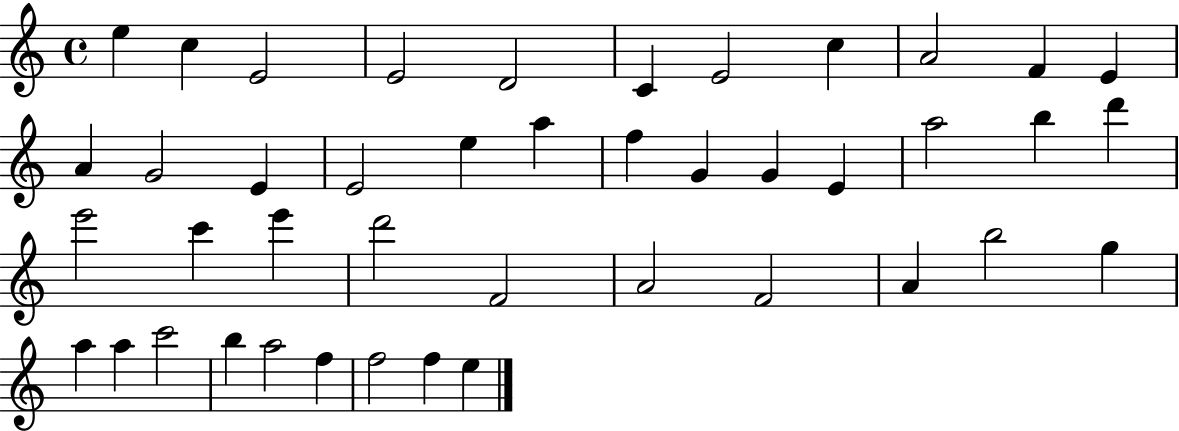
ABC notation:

X:1
T:
M:C
L:1/8
K:C
e2 c2 E4 | E4 D4 | C2 E4 c2 | A4 F2 E2 |
A2 G4 E2 | E4 e2 a2 | f2 G2 G2 E2 | a4 b2 d'2 |
e'4 c'2 e'2 | d'4 F4 | A4 F4 | A2 b4 g2 |
a2 a2 c'4 | b2 a4 f2 | f4 f2 e2 |]